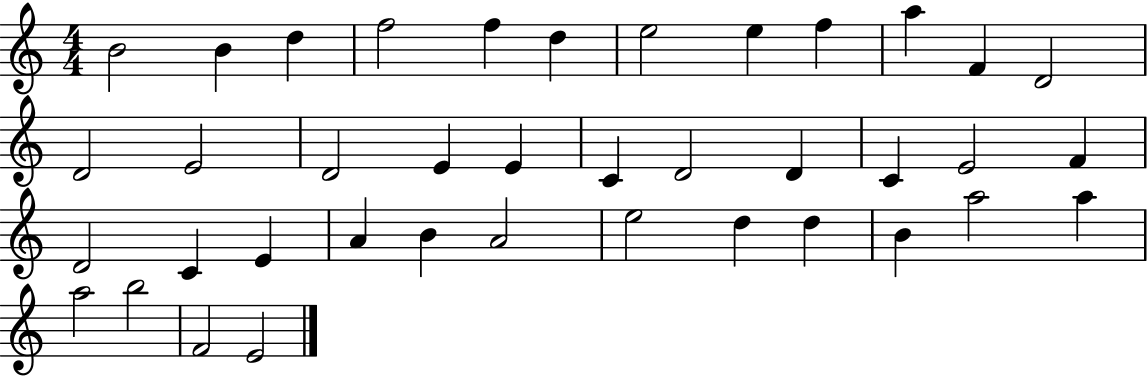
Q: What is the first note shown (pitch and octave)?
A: B4